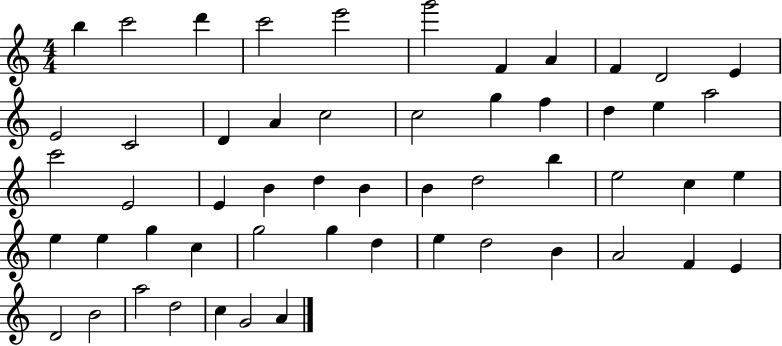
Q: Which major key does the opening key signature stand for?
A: C major